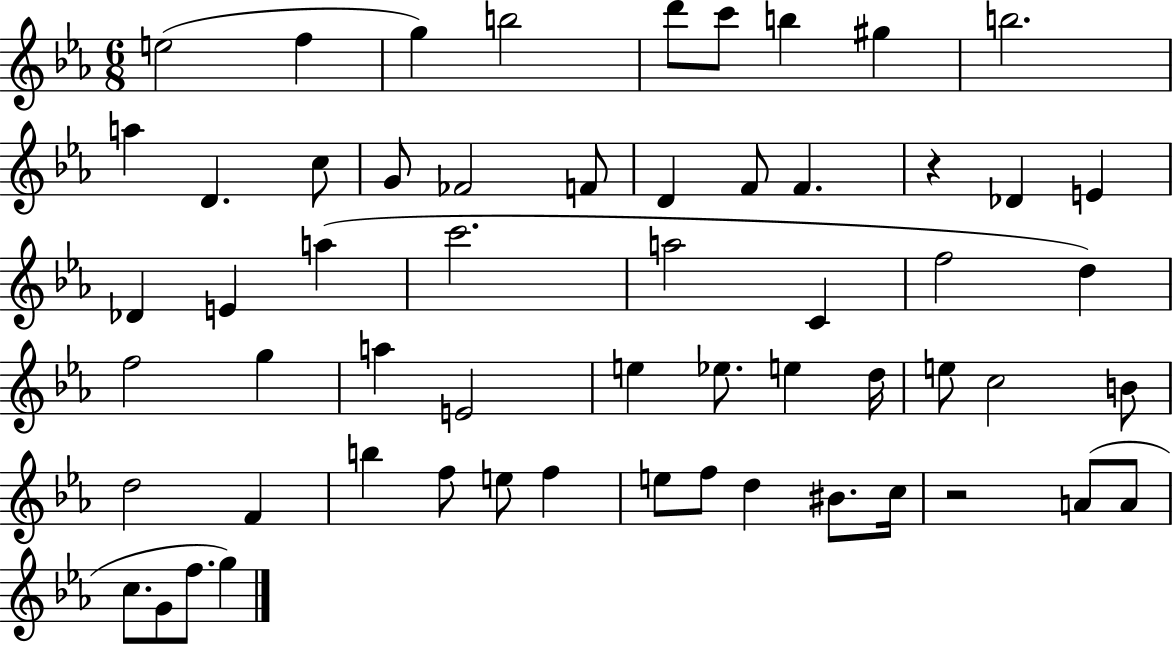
X:1
T:
M:6/8
L:1/8
K:Eb
(=e4 f2 | g2) =b4 | d' c' =b2 ^g2 | =b6 |
=a2 D3 c | G _F4 =F | D2 F F3 | z2 _D2 =E2 |
_D2 =E2 (=a2 | c'6 | =a4 C2 | f4 d2) |
f4 g2 | =a2 =E4 | =e2 _e3/2 =e2 d/2 | =e c4 =B |
d4 F2 | =b2 f =e f2 | =e f d2 ^B3/2 c/2 | z4 (=A =A |
c3/2 G f3/2 g2) |]